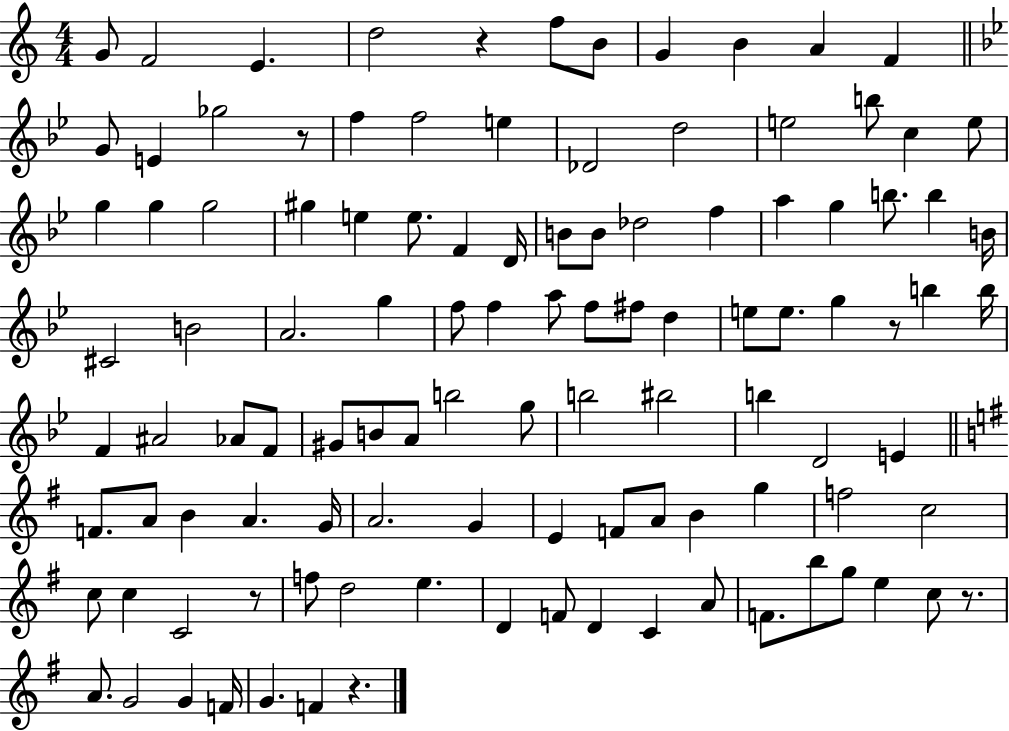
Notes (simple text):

G4/e F4/h E4/q. D5/h R/q F5/e B4/e G4/q B4/q A4/q F4/q G4/e E4/q Gb5/h R/e F5/q F5/h E5/q Db4/h D5/h E5/h B5/e C5/q E5/e G5/q G5/q G5/h G#5/q E5/q E5/e. F4/q D4/s B4/e B4/e Db5/h F5/q A5/q G5/q B5/e. B5/q B4/s C#4/h B4/h A4/h. G5/q F5/e F5/q A5/e F5/e F#5/e D5/q E5/e E5/e. G5/q R/e B5/q B5/s F4/q A#4/h Ab4/e F4/e G#4/e B4/e A4/e B5/h G5/e B5/h B#5/h B5/q D4/h E4/q F4/e. A4/e B4/q A4/q. G4/s A4/h. G4/q E4/q F4/e A4/e B4/q G5/q F5/h C5/h C5/e C5/q C4/h R/e F5/e D5/h E5/q. D4/q F4/e D4/q C4/q A4/e F4/e. B5/e G5/e E5/q C5/e R/e. A4/e. G4/h G4/q F4/s G4/q. F4/q R/q.